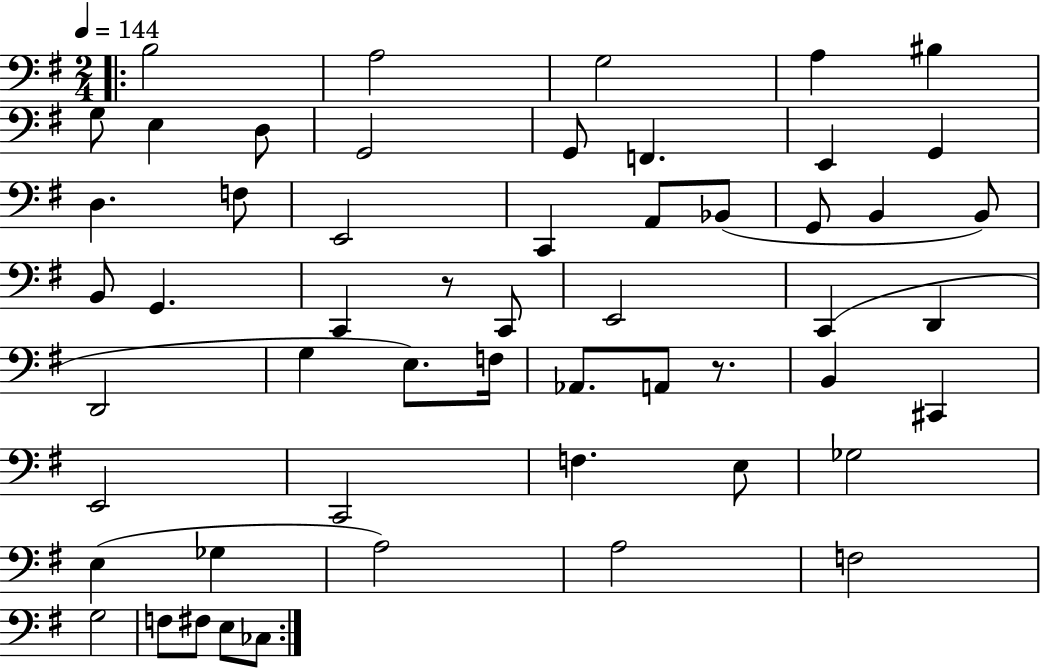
X:1
T:
M:2/4
L:1/8
Q:1/4=144
K:G clef=bass
|: B,4 | A,4 | G,4 | A,2 ^B,2 |
G, E,2 D, | G,,4 | G,, =F,,3 | E,,2 G,,2 |
D,3 =F, | E,,4 | C,,2 A,, (_B,, | G,, B,,2 B,,) |
B,, G,,3 | C,,2 z C,, | E,,4 | (C,,2 D,,2 |
D,,4 | G,2 E,3/2) =F,/2 | _A,,3/2 =A,, z3/2 | B,,2 ^C,,2 |
E,,4 | C,,4 | =F,3 E, | _G,4 |
(E,2 _G,2 | A,4) | A,4 | =F,4 |
G,4 | =F, ^F, E, _C, :|